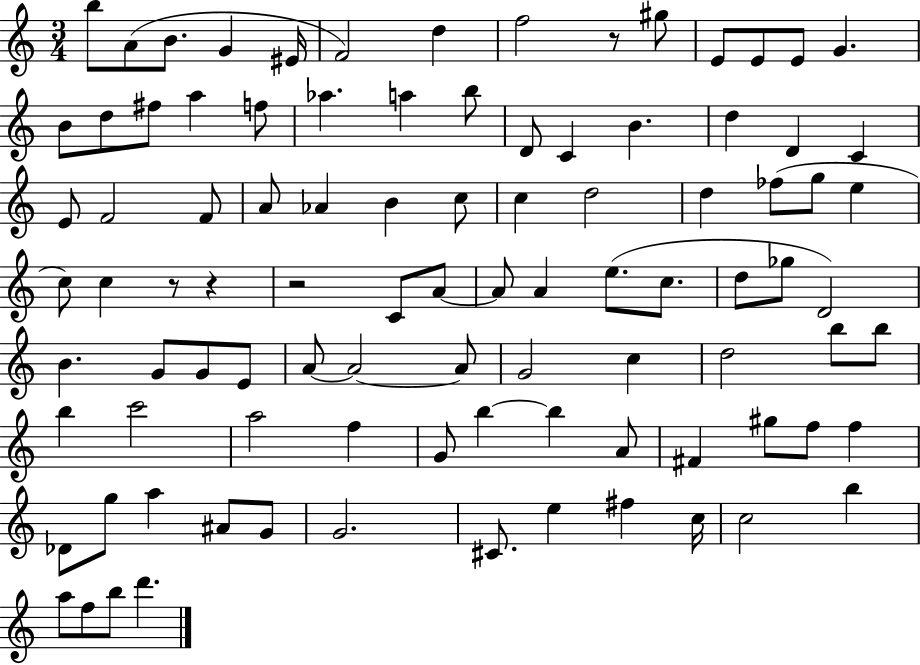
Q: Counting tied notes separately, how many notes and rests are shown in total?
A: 95